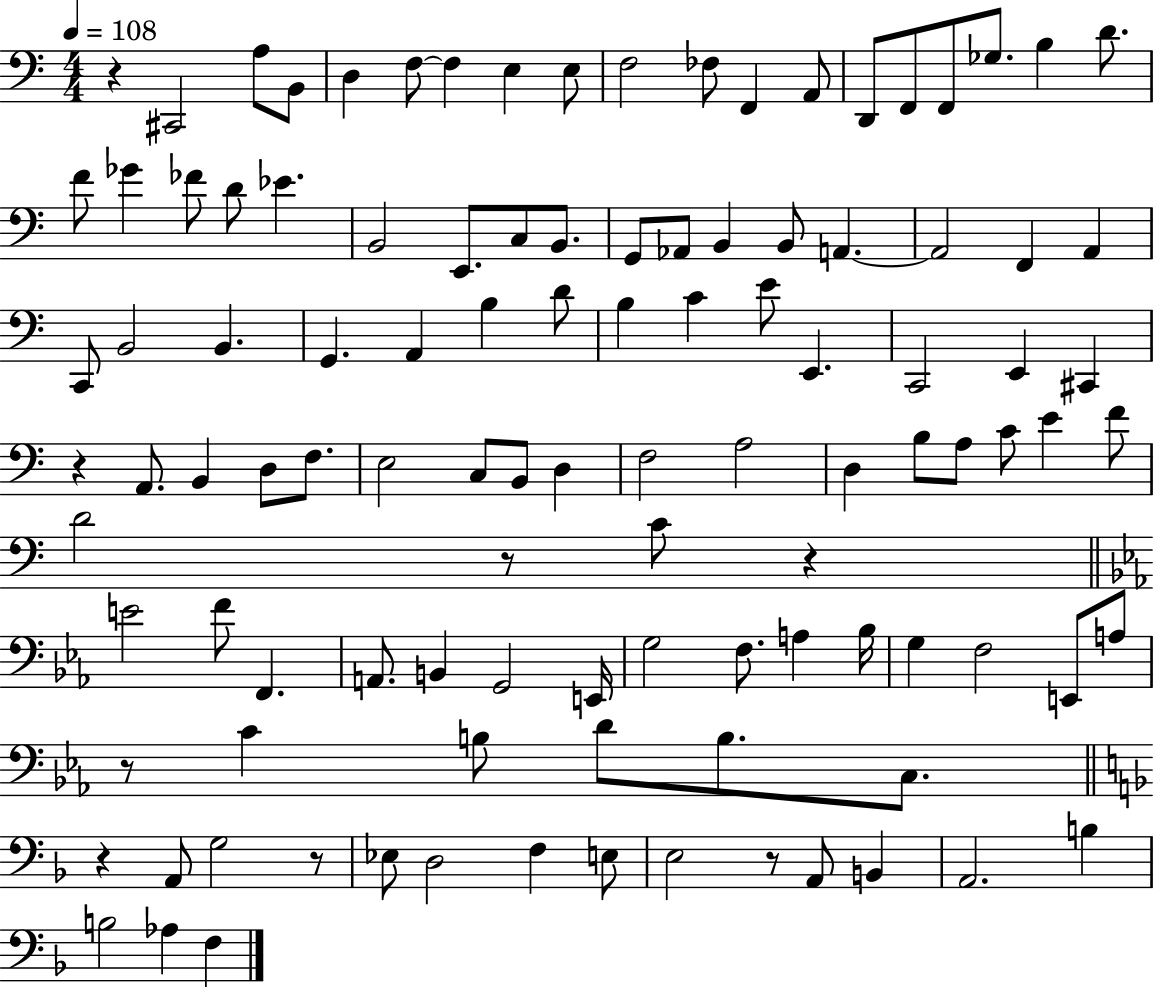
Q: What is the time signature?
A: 4/4